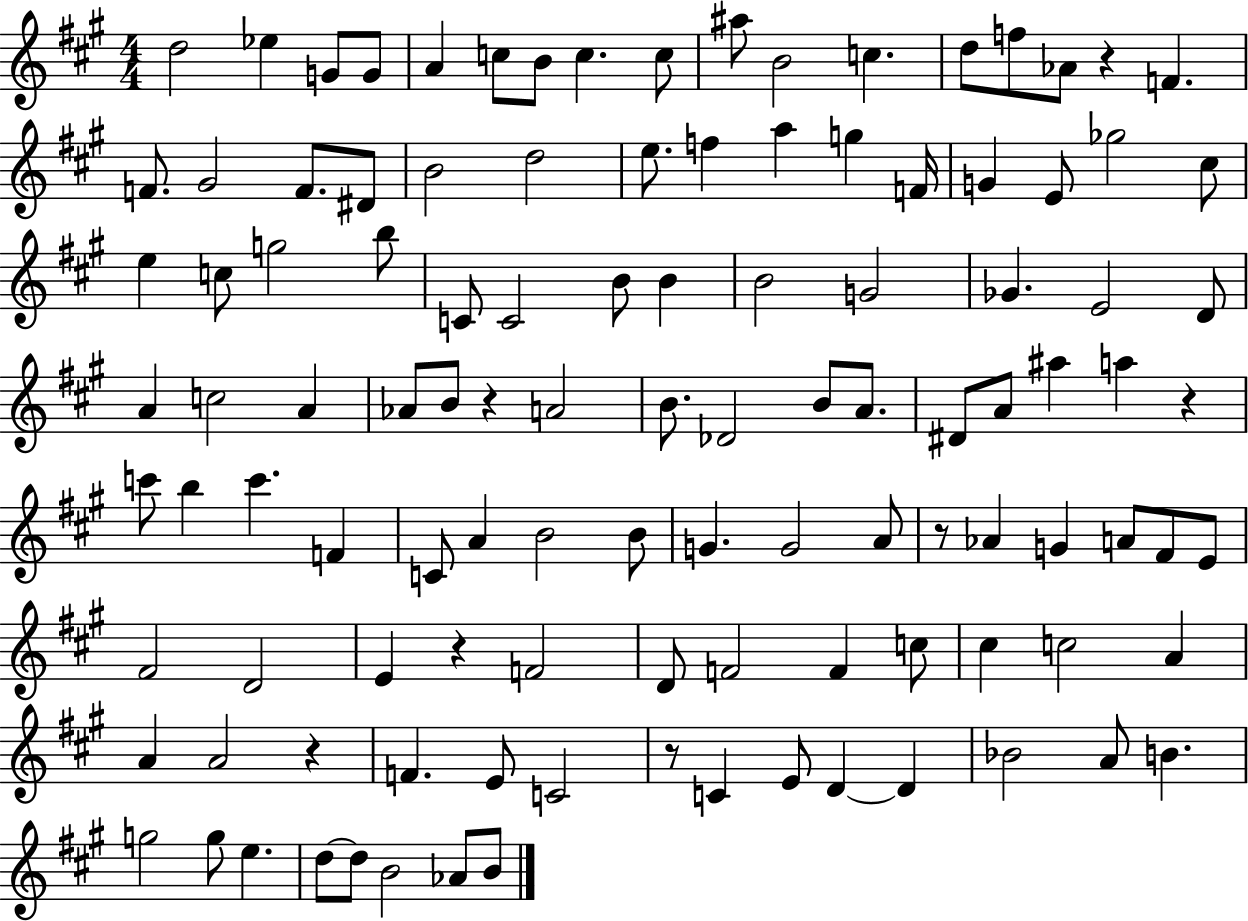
D5/h Eb5/q G4/e G4/e A4/q C5/e B4/e C5/q. C5/e A#5/e B4/h C5/q. D5/e F5/e Ab4/e R/q F4/q. F4/e. G#4/h F4/e. D#4/e B4/h D5/h E5/e. F5/q A5/q G5/q F4/s G4/q E4/e Gb5/h C#5/e E5/q C5/e G5/h B5/e C4/e C4/h B4/e B4/q B4/h G4/h Gb4/q. E4/h D4/e A4/q C5/h A4/q Ab4/e B4/e R/q A4/h B4/e. Db4/h B4/e A4/e. D#4/e A4/e A#5/q A5/q R/q C6/e B5/q C6/q. F4/q C4/e A4/q B4/h B4/e G4/q. G4/h A4/e R/e Ab4/q G4/q A4/e F#4/e E4/e F#4/h D4/h E4/q R/q F4/h D4/e F4/h F4/q C5/e C#5/q C5/h A4/q A4/q A4/h R/q F4/q. E4/e C4/h R/e C4/q E4/e D4/q D4/q Bb4/h A4/e B4/q. G5/h G5/e E5/q. D5/e D5/e B4/h Ab4/e B4/e